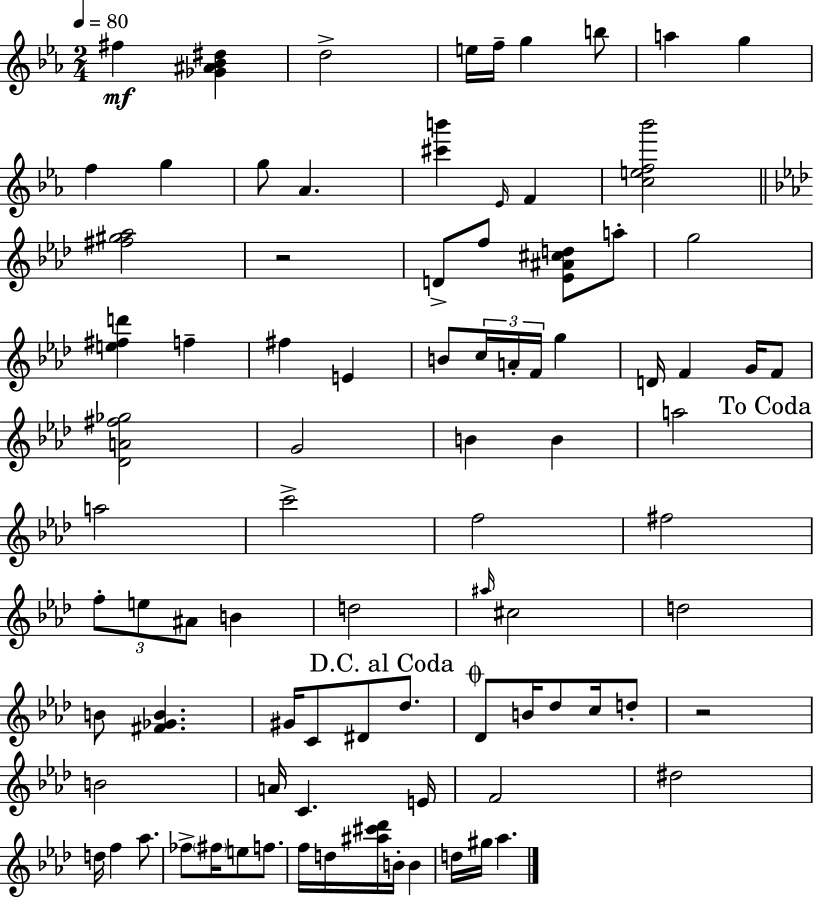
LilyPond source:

{
  \clef treble
  \numericTimeSignature
  \time 2/4
  \key c \minor
  \tempo 4 = 80
  fis''4\mf <ges' ais' bes' dis''>4 | d''2-> | e''16 f''16-- g''4 b''8 | a''4 g''4 | \break f''4 g''4 | g''8 aes'4. | <cis''' b'''>4 \grace { ees'16 } f'4 | <c'' e'' f'' bes'''>2 | \break \bar "||" \break \key aes \major <fis'' gis'' aes''>2 | r2 | d'8-> f''8 <ees' ais' cis'' d''>8 a''8-. | g''2 | \break <e'' fis'' d'''>4 f''4-- | fis''4 e'4 | b'8 \tuplet 3/2 { c''16 a'16-. f'16 } g''4 | d'16 f'4 g'16 f'8 | \break <des' a' fis'' ges''>2 | g'2 | b'4 b'4 | a''2 | \break \once \override Score.RehearsalMark.break-visibility = #begin-of-line-invisible \once \override Score.RehearsalMark.self-alignment-X = #RIGHT \mark "To Coda" a''2 | c'''2-> | f''2 | fis''2 | \break \tuplet 3/2 { f''8-. e''8 ais'8 } b'4 | d''2 | \grace { ais''16 } cis''2 | d''2 | \break b'8 <fis' ges' b'>4. | gis'16 c'8 dis'8 des''8. | \once \override Score.RehearsalMark.break-visibility = #begin-of-line-invisible \once \override Score.RehearsalMark.self-alignment-X = #RIGHT \mark "D.C. al Coda" <>^\markup { \musicglyph "scripts.coda" } des'8 b'16 des''8 c''16 d''8-. | r2 | \break b'2 | a'16 c'4. e'16 | f'2 | dis''2 | \break d''16 f''4 aes''8. | fes''8-> \parenthesize fis''16 e''8 f''8. | f''16 d''16 <ais'' cis''' des'''>16 b'16-. b'4 | d''16 gis''16 aes''4. | \break \bar "|."
}